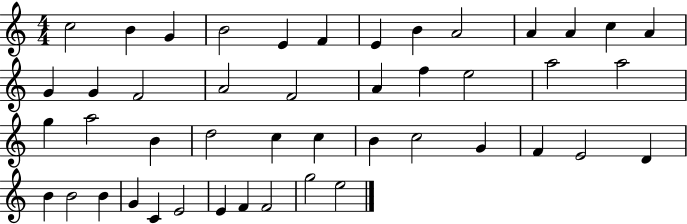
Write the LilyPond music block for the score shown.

{
  \clef treble
  \numericTimeSignature
  \time 4/4
  \key c \major
  c''2 b'4 g'4 | b'2 e'4 f'4 | e'4 b'4 a'2 | a'4 a'4 c''4 a'4 | \break g'4 g'4 f'2 | a'2 f'2 | a'4 f''4 e''2 | a''2 a''2 | \break g''4 a''2 b'4 | d''2 c''4 c''4 | b'4 c''2 g'4 | f'4 e'2 d'4 | \break b'4 b'2 b'4 | g'4 c'4 e'2 | e'4 f'4 f'2 | g''2 e''2 | \break \bar "|."
}